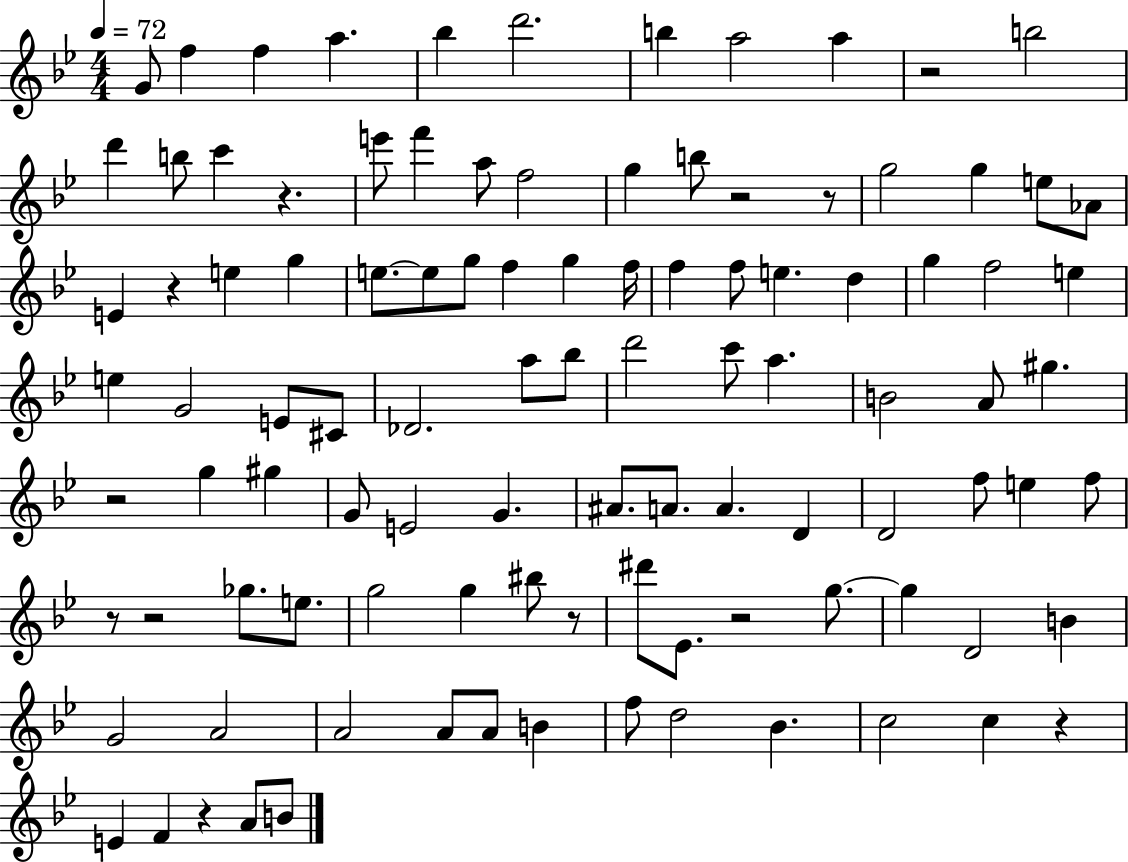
{
  \clef treble
  \numericTimeSignature
  \time 4/4
  \key bes \major
  \tempo 4 = 72
  g'8 f''4 f''4 a''4. | bes''4 d'''2. | b''4 a''2 a''4 | r2 b''2 | \break d'''4 b''8 c'''4 r4. | e'''8 f'''4 a''8 f''2 | g''4 b''8 r2 r8 | g''2 g''4 e''8 aes'8 | \break e'4 r4 e''4 g''4 | e''8.~ e''8 g''8 f''4 g''4 f''16 | f''4 f''8 e''4. d''4 | g''4 f''2 e''4 | \break e''4 g'2 e'8 cis'8 | des'2. a''8 bes''8 | d'''2 c'''8 a''4. | b'2 a'8 gis''4. | \break r2 g''4 gis''4 | g'8 e'2 g'4. | ais'8. a'8. a'4. d'4 | d'2 f''8 e''4 f''8 | \break r8 r2 ges''8. e''8. | g''2 g''4 bis''8 r8 | dis'''8 ees'8. r2 g''8.~ | g''4 d'2 b'4 | \break g'2 a'2 | a'2 a'8 a'8 b'4 | f''8 d''2 bes'4. | c''2 c''4 r4 | \break e'4 f'4 r4 a'8 b'8 | \bar "|."
}